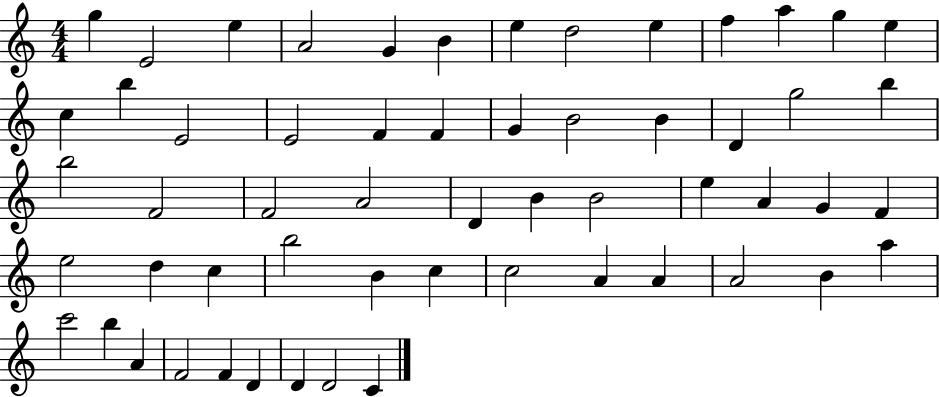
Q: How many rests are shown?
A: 0